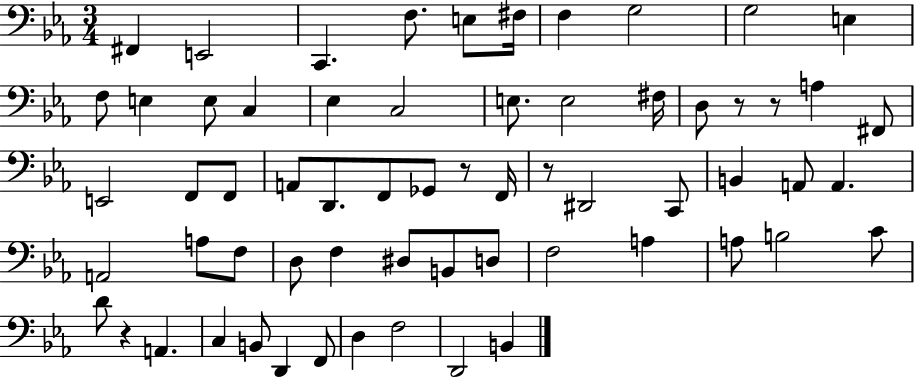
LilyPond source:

{
  \clef bass
  \numericTimeSignature
  \time 3/4
  \key ees \major
  fis,4 e,2 | c,4. f8. e8 fis16 | f4 g2 | g2 e4 | \break f8 e4 e8 c4 | ees4 c2 | e8. e2 fis16 | d8 r8 r8 a4 fis,8 | \break e,2 f,8 f,8 | a,8 d,8. f,8 ges,8 r8 f,16 | r8 dis,2 c,8 | b,4 a,8 a,4. | \break a,2 a8 f8 | d8 f4 dis8 b,8 d8 | f2 a4 | a8 b2 c'8 | \break d'8 r4 a,4. | c4 b,8 d,4 f,8 | d4 f2 | d,2 b,4 | \break \bar "|."
}